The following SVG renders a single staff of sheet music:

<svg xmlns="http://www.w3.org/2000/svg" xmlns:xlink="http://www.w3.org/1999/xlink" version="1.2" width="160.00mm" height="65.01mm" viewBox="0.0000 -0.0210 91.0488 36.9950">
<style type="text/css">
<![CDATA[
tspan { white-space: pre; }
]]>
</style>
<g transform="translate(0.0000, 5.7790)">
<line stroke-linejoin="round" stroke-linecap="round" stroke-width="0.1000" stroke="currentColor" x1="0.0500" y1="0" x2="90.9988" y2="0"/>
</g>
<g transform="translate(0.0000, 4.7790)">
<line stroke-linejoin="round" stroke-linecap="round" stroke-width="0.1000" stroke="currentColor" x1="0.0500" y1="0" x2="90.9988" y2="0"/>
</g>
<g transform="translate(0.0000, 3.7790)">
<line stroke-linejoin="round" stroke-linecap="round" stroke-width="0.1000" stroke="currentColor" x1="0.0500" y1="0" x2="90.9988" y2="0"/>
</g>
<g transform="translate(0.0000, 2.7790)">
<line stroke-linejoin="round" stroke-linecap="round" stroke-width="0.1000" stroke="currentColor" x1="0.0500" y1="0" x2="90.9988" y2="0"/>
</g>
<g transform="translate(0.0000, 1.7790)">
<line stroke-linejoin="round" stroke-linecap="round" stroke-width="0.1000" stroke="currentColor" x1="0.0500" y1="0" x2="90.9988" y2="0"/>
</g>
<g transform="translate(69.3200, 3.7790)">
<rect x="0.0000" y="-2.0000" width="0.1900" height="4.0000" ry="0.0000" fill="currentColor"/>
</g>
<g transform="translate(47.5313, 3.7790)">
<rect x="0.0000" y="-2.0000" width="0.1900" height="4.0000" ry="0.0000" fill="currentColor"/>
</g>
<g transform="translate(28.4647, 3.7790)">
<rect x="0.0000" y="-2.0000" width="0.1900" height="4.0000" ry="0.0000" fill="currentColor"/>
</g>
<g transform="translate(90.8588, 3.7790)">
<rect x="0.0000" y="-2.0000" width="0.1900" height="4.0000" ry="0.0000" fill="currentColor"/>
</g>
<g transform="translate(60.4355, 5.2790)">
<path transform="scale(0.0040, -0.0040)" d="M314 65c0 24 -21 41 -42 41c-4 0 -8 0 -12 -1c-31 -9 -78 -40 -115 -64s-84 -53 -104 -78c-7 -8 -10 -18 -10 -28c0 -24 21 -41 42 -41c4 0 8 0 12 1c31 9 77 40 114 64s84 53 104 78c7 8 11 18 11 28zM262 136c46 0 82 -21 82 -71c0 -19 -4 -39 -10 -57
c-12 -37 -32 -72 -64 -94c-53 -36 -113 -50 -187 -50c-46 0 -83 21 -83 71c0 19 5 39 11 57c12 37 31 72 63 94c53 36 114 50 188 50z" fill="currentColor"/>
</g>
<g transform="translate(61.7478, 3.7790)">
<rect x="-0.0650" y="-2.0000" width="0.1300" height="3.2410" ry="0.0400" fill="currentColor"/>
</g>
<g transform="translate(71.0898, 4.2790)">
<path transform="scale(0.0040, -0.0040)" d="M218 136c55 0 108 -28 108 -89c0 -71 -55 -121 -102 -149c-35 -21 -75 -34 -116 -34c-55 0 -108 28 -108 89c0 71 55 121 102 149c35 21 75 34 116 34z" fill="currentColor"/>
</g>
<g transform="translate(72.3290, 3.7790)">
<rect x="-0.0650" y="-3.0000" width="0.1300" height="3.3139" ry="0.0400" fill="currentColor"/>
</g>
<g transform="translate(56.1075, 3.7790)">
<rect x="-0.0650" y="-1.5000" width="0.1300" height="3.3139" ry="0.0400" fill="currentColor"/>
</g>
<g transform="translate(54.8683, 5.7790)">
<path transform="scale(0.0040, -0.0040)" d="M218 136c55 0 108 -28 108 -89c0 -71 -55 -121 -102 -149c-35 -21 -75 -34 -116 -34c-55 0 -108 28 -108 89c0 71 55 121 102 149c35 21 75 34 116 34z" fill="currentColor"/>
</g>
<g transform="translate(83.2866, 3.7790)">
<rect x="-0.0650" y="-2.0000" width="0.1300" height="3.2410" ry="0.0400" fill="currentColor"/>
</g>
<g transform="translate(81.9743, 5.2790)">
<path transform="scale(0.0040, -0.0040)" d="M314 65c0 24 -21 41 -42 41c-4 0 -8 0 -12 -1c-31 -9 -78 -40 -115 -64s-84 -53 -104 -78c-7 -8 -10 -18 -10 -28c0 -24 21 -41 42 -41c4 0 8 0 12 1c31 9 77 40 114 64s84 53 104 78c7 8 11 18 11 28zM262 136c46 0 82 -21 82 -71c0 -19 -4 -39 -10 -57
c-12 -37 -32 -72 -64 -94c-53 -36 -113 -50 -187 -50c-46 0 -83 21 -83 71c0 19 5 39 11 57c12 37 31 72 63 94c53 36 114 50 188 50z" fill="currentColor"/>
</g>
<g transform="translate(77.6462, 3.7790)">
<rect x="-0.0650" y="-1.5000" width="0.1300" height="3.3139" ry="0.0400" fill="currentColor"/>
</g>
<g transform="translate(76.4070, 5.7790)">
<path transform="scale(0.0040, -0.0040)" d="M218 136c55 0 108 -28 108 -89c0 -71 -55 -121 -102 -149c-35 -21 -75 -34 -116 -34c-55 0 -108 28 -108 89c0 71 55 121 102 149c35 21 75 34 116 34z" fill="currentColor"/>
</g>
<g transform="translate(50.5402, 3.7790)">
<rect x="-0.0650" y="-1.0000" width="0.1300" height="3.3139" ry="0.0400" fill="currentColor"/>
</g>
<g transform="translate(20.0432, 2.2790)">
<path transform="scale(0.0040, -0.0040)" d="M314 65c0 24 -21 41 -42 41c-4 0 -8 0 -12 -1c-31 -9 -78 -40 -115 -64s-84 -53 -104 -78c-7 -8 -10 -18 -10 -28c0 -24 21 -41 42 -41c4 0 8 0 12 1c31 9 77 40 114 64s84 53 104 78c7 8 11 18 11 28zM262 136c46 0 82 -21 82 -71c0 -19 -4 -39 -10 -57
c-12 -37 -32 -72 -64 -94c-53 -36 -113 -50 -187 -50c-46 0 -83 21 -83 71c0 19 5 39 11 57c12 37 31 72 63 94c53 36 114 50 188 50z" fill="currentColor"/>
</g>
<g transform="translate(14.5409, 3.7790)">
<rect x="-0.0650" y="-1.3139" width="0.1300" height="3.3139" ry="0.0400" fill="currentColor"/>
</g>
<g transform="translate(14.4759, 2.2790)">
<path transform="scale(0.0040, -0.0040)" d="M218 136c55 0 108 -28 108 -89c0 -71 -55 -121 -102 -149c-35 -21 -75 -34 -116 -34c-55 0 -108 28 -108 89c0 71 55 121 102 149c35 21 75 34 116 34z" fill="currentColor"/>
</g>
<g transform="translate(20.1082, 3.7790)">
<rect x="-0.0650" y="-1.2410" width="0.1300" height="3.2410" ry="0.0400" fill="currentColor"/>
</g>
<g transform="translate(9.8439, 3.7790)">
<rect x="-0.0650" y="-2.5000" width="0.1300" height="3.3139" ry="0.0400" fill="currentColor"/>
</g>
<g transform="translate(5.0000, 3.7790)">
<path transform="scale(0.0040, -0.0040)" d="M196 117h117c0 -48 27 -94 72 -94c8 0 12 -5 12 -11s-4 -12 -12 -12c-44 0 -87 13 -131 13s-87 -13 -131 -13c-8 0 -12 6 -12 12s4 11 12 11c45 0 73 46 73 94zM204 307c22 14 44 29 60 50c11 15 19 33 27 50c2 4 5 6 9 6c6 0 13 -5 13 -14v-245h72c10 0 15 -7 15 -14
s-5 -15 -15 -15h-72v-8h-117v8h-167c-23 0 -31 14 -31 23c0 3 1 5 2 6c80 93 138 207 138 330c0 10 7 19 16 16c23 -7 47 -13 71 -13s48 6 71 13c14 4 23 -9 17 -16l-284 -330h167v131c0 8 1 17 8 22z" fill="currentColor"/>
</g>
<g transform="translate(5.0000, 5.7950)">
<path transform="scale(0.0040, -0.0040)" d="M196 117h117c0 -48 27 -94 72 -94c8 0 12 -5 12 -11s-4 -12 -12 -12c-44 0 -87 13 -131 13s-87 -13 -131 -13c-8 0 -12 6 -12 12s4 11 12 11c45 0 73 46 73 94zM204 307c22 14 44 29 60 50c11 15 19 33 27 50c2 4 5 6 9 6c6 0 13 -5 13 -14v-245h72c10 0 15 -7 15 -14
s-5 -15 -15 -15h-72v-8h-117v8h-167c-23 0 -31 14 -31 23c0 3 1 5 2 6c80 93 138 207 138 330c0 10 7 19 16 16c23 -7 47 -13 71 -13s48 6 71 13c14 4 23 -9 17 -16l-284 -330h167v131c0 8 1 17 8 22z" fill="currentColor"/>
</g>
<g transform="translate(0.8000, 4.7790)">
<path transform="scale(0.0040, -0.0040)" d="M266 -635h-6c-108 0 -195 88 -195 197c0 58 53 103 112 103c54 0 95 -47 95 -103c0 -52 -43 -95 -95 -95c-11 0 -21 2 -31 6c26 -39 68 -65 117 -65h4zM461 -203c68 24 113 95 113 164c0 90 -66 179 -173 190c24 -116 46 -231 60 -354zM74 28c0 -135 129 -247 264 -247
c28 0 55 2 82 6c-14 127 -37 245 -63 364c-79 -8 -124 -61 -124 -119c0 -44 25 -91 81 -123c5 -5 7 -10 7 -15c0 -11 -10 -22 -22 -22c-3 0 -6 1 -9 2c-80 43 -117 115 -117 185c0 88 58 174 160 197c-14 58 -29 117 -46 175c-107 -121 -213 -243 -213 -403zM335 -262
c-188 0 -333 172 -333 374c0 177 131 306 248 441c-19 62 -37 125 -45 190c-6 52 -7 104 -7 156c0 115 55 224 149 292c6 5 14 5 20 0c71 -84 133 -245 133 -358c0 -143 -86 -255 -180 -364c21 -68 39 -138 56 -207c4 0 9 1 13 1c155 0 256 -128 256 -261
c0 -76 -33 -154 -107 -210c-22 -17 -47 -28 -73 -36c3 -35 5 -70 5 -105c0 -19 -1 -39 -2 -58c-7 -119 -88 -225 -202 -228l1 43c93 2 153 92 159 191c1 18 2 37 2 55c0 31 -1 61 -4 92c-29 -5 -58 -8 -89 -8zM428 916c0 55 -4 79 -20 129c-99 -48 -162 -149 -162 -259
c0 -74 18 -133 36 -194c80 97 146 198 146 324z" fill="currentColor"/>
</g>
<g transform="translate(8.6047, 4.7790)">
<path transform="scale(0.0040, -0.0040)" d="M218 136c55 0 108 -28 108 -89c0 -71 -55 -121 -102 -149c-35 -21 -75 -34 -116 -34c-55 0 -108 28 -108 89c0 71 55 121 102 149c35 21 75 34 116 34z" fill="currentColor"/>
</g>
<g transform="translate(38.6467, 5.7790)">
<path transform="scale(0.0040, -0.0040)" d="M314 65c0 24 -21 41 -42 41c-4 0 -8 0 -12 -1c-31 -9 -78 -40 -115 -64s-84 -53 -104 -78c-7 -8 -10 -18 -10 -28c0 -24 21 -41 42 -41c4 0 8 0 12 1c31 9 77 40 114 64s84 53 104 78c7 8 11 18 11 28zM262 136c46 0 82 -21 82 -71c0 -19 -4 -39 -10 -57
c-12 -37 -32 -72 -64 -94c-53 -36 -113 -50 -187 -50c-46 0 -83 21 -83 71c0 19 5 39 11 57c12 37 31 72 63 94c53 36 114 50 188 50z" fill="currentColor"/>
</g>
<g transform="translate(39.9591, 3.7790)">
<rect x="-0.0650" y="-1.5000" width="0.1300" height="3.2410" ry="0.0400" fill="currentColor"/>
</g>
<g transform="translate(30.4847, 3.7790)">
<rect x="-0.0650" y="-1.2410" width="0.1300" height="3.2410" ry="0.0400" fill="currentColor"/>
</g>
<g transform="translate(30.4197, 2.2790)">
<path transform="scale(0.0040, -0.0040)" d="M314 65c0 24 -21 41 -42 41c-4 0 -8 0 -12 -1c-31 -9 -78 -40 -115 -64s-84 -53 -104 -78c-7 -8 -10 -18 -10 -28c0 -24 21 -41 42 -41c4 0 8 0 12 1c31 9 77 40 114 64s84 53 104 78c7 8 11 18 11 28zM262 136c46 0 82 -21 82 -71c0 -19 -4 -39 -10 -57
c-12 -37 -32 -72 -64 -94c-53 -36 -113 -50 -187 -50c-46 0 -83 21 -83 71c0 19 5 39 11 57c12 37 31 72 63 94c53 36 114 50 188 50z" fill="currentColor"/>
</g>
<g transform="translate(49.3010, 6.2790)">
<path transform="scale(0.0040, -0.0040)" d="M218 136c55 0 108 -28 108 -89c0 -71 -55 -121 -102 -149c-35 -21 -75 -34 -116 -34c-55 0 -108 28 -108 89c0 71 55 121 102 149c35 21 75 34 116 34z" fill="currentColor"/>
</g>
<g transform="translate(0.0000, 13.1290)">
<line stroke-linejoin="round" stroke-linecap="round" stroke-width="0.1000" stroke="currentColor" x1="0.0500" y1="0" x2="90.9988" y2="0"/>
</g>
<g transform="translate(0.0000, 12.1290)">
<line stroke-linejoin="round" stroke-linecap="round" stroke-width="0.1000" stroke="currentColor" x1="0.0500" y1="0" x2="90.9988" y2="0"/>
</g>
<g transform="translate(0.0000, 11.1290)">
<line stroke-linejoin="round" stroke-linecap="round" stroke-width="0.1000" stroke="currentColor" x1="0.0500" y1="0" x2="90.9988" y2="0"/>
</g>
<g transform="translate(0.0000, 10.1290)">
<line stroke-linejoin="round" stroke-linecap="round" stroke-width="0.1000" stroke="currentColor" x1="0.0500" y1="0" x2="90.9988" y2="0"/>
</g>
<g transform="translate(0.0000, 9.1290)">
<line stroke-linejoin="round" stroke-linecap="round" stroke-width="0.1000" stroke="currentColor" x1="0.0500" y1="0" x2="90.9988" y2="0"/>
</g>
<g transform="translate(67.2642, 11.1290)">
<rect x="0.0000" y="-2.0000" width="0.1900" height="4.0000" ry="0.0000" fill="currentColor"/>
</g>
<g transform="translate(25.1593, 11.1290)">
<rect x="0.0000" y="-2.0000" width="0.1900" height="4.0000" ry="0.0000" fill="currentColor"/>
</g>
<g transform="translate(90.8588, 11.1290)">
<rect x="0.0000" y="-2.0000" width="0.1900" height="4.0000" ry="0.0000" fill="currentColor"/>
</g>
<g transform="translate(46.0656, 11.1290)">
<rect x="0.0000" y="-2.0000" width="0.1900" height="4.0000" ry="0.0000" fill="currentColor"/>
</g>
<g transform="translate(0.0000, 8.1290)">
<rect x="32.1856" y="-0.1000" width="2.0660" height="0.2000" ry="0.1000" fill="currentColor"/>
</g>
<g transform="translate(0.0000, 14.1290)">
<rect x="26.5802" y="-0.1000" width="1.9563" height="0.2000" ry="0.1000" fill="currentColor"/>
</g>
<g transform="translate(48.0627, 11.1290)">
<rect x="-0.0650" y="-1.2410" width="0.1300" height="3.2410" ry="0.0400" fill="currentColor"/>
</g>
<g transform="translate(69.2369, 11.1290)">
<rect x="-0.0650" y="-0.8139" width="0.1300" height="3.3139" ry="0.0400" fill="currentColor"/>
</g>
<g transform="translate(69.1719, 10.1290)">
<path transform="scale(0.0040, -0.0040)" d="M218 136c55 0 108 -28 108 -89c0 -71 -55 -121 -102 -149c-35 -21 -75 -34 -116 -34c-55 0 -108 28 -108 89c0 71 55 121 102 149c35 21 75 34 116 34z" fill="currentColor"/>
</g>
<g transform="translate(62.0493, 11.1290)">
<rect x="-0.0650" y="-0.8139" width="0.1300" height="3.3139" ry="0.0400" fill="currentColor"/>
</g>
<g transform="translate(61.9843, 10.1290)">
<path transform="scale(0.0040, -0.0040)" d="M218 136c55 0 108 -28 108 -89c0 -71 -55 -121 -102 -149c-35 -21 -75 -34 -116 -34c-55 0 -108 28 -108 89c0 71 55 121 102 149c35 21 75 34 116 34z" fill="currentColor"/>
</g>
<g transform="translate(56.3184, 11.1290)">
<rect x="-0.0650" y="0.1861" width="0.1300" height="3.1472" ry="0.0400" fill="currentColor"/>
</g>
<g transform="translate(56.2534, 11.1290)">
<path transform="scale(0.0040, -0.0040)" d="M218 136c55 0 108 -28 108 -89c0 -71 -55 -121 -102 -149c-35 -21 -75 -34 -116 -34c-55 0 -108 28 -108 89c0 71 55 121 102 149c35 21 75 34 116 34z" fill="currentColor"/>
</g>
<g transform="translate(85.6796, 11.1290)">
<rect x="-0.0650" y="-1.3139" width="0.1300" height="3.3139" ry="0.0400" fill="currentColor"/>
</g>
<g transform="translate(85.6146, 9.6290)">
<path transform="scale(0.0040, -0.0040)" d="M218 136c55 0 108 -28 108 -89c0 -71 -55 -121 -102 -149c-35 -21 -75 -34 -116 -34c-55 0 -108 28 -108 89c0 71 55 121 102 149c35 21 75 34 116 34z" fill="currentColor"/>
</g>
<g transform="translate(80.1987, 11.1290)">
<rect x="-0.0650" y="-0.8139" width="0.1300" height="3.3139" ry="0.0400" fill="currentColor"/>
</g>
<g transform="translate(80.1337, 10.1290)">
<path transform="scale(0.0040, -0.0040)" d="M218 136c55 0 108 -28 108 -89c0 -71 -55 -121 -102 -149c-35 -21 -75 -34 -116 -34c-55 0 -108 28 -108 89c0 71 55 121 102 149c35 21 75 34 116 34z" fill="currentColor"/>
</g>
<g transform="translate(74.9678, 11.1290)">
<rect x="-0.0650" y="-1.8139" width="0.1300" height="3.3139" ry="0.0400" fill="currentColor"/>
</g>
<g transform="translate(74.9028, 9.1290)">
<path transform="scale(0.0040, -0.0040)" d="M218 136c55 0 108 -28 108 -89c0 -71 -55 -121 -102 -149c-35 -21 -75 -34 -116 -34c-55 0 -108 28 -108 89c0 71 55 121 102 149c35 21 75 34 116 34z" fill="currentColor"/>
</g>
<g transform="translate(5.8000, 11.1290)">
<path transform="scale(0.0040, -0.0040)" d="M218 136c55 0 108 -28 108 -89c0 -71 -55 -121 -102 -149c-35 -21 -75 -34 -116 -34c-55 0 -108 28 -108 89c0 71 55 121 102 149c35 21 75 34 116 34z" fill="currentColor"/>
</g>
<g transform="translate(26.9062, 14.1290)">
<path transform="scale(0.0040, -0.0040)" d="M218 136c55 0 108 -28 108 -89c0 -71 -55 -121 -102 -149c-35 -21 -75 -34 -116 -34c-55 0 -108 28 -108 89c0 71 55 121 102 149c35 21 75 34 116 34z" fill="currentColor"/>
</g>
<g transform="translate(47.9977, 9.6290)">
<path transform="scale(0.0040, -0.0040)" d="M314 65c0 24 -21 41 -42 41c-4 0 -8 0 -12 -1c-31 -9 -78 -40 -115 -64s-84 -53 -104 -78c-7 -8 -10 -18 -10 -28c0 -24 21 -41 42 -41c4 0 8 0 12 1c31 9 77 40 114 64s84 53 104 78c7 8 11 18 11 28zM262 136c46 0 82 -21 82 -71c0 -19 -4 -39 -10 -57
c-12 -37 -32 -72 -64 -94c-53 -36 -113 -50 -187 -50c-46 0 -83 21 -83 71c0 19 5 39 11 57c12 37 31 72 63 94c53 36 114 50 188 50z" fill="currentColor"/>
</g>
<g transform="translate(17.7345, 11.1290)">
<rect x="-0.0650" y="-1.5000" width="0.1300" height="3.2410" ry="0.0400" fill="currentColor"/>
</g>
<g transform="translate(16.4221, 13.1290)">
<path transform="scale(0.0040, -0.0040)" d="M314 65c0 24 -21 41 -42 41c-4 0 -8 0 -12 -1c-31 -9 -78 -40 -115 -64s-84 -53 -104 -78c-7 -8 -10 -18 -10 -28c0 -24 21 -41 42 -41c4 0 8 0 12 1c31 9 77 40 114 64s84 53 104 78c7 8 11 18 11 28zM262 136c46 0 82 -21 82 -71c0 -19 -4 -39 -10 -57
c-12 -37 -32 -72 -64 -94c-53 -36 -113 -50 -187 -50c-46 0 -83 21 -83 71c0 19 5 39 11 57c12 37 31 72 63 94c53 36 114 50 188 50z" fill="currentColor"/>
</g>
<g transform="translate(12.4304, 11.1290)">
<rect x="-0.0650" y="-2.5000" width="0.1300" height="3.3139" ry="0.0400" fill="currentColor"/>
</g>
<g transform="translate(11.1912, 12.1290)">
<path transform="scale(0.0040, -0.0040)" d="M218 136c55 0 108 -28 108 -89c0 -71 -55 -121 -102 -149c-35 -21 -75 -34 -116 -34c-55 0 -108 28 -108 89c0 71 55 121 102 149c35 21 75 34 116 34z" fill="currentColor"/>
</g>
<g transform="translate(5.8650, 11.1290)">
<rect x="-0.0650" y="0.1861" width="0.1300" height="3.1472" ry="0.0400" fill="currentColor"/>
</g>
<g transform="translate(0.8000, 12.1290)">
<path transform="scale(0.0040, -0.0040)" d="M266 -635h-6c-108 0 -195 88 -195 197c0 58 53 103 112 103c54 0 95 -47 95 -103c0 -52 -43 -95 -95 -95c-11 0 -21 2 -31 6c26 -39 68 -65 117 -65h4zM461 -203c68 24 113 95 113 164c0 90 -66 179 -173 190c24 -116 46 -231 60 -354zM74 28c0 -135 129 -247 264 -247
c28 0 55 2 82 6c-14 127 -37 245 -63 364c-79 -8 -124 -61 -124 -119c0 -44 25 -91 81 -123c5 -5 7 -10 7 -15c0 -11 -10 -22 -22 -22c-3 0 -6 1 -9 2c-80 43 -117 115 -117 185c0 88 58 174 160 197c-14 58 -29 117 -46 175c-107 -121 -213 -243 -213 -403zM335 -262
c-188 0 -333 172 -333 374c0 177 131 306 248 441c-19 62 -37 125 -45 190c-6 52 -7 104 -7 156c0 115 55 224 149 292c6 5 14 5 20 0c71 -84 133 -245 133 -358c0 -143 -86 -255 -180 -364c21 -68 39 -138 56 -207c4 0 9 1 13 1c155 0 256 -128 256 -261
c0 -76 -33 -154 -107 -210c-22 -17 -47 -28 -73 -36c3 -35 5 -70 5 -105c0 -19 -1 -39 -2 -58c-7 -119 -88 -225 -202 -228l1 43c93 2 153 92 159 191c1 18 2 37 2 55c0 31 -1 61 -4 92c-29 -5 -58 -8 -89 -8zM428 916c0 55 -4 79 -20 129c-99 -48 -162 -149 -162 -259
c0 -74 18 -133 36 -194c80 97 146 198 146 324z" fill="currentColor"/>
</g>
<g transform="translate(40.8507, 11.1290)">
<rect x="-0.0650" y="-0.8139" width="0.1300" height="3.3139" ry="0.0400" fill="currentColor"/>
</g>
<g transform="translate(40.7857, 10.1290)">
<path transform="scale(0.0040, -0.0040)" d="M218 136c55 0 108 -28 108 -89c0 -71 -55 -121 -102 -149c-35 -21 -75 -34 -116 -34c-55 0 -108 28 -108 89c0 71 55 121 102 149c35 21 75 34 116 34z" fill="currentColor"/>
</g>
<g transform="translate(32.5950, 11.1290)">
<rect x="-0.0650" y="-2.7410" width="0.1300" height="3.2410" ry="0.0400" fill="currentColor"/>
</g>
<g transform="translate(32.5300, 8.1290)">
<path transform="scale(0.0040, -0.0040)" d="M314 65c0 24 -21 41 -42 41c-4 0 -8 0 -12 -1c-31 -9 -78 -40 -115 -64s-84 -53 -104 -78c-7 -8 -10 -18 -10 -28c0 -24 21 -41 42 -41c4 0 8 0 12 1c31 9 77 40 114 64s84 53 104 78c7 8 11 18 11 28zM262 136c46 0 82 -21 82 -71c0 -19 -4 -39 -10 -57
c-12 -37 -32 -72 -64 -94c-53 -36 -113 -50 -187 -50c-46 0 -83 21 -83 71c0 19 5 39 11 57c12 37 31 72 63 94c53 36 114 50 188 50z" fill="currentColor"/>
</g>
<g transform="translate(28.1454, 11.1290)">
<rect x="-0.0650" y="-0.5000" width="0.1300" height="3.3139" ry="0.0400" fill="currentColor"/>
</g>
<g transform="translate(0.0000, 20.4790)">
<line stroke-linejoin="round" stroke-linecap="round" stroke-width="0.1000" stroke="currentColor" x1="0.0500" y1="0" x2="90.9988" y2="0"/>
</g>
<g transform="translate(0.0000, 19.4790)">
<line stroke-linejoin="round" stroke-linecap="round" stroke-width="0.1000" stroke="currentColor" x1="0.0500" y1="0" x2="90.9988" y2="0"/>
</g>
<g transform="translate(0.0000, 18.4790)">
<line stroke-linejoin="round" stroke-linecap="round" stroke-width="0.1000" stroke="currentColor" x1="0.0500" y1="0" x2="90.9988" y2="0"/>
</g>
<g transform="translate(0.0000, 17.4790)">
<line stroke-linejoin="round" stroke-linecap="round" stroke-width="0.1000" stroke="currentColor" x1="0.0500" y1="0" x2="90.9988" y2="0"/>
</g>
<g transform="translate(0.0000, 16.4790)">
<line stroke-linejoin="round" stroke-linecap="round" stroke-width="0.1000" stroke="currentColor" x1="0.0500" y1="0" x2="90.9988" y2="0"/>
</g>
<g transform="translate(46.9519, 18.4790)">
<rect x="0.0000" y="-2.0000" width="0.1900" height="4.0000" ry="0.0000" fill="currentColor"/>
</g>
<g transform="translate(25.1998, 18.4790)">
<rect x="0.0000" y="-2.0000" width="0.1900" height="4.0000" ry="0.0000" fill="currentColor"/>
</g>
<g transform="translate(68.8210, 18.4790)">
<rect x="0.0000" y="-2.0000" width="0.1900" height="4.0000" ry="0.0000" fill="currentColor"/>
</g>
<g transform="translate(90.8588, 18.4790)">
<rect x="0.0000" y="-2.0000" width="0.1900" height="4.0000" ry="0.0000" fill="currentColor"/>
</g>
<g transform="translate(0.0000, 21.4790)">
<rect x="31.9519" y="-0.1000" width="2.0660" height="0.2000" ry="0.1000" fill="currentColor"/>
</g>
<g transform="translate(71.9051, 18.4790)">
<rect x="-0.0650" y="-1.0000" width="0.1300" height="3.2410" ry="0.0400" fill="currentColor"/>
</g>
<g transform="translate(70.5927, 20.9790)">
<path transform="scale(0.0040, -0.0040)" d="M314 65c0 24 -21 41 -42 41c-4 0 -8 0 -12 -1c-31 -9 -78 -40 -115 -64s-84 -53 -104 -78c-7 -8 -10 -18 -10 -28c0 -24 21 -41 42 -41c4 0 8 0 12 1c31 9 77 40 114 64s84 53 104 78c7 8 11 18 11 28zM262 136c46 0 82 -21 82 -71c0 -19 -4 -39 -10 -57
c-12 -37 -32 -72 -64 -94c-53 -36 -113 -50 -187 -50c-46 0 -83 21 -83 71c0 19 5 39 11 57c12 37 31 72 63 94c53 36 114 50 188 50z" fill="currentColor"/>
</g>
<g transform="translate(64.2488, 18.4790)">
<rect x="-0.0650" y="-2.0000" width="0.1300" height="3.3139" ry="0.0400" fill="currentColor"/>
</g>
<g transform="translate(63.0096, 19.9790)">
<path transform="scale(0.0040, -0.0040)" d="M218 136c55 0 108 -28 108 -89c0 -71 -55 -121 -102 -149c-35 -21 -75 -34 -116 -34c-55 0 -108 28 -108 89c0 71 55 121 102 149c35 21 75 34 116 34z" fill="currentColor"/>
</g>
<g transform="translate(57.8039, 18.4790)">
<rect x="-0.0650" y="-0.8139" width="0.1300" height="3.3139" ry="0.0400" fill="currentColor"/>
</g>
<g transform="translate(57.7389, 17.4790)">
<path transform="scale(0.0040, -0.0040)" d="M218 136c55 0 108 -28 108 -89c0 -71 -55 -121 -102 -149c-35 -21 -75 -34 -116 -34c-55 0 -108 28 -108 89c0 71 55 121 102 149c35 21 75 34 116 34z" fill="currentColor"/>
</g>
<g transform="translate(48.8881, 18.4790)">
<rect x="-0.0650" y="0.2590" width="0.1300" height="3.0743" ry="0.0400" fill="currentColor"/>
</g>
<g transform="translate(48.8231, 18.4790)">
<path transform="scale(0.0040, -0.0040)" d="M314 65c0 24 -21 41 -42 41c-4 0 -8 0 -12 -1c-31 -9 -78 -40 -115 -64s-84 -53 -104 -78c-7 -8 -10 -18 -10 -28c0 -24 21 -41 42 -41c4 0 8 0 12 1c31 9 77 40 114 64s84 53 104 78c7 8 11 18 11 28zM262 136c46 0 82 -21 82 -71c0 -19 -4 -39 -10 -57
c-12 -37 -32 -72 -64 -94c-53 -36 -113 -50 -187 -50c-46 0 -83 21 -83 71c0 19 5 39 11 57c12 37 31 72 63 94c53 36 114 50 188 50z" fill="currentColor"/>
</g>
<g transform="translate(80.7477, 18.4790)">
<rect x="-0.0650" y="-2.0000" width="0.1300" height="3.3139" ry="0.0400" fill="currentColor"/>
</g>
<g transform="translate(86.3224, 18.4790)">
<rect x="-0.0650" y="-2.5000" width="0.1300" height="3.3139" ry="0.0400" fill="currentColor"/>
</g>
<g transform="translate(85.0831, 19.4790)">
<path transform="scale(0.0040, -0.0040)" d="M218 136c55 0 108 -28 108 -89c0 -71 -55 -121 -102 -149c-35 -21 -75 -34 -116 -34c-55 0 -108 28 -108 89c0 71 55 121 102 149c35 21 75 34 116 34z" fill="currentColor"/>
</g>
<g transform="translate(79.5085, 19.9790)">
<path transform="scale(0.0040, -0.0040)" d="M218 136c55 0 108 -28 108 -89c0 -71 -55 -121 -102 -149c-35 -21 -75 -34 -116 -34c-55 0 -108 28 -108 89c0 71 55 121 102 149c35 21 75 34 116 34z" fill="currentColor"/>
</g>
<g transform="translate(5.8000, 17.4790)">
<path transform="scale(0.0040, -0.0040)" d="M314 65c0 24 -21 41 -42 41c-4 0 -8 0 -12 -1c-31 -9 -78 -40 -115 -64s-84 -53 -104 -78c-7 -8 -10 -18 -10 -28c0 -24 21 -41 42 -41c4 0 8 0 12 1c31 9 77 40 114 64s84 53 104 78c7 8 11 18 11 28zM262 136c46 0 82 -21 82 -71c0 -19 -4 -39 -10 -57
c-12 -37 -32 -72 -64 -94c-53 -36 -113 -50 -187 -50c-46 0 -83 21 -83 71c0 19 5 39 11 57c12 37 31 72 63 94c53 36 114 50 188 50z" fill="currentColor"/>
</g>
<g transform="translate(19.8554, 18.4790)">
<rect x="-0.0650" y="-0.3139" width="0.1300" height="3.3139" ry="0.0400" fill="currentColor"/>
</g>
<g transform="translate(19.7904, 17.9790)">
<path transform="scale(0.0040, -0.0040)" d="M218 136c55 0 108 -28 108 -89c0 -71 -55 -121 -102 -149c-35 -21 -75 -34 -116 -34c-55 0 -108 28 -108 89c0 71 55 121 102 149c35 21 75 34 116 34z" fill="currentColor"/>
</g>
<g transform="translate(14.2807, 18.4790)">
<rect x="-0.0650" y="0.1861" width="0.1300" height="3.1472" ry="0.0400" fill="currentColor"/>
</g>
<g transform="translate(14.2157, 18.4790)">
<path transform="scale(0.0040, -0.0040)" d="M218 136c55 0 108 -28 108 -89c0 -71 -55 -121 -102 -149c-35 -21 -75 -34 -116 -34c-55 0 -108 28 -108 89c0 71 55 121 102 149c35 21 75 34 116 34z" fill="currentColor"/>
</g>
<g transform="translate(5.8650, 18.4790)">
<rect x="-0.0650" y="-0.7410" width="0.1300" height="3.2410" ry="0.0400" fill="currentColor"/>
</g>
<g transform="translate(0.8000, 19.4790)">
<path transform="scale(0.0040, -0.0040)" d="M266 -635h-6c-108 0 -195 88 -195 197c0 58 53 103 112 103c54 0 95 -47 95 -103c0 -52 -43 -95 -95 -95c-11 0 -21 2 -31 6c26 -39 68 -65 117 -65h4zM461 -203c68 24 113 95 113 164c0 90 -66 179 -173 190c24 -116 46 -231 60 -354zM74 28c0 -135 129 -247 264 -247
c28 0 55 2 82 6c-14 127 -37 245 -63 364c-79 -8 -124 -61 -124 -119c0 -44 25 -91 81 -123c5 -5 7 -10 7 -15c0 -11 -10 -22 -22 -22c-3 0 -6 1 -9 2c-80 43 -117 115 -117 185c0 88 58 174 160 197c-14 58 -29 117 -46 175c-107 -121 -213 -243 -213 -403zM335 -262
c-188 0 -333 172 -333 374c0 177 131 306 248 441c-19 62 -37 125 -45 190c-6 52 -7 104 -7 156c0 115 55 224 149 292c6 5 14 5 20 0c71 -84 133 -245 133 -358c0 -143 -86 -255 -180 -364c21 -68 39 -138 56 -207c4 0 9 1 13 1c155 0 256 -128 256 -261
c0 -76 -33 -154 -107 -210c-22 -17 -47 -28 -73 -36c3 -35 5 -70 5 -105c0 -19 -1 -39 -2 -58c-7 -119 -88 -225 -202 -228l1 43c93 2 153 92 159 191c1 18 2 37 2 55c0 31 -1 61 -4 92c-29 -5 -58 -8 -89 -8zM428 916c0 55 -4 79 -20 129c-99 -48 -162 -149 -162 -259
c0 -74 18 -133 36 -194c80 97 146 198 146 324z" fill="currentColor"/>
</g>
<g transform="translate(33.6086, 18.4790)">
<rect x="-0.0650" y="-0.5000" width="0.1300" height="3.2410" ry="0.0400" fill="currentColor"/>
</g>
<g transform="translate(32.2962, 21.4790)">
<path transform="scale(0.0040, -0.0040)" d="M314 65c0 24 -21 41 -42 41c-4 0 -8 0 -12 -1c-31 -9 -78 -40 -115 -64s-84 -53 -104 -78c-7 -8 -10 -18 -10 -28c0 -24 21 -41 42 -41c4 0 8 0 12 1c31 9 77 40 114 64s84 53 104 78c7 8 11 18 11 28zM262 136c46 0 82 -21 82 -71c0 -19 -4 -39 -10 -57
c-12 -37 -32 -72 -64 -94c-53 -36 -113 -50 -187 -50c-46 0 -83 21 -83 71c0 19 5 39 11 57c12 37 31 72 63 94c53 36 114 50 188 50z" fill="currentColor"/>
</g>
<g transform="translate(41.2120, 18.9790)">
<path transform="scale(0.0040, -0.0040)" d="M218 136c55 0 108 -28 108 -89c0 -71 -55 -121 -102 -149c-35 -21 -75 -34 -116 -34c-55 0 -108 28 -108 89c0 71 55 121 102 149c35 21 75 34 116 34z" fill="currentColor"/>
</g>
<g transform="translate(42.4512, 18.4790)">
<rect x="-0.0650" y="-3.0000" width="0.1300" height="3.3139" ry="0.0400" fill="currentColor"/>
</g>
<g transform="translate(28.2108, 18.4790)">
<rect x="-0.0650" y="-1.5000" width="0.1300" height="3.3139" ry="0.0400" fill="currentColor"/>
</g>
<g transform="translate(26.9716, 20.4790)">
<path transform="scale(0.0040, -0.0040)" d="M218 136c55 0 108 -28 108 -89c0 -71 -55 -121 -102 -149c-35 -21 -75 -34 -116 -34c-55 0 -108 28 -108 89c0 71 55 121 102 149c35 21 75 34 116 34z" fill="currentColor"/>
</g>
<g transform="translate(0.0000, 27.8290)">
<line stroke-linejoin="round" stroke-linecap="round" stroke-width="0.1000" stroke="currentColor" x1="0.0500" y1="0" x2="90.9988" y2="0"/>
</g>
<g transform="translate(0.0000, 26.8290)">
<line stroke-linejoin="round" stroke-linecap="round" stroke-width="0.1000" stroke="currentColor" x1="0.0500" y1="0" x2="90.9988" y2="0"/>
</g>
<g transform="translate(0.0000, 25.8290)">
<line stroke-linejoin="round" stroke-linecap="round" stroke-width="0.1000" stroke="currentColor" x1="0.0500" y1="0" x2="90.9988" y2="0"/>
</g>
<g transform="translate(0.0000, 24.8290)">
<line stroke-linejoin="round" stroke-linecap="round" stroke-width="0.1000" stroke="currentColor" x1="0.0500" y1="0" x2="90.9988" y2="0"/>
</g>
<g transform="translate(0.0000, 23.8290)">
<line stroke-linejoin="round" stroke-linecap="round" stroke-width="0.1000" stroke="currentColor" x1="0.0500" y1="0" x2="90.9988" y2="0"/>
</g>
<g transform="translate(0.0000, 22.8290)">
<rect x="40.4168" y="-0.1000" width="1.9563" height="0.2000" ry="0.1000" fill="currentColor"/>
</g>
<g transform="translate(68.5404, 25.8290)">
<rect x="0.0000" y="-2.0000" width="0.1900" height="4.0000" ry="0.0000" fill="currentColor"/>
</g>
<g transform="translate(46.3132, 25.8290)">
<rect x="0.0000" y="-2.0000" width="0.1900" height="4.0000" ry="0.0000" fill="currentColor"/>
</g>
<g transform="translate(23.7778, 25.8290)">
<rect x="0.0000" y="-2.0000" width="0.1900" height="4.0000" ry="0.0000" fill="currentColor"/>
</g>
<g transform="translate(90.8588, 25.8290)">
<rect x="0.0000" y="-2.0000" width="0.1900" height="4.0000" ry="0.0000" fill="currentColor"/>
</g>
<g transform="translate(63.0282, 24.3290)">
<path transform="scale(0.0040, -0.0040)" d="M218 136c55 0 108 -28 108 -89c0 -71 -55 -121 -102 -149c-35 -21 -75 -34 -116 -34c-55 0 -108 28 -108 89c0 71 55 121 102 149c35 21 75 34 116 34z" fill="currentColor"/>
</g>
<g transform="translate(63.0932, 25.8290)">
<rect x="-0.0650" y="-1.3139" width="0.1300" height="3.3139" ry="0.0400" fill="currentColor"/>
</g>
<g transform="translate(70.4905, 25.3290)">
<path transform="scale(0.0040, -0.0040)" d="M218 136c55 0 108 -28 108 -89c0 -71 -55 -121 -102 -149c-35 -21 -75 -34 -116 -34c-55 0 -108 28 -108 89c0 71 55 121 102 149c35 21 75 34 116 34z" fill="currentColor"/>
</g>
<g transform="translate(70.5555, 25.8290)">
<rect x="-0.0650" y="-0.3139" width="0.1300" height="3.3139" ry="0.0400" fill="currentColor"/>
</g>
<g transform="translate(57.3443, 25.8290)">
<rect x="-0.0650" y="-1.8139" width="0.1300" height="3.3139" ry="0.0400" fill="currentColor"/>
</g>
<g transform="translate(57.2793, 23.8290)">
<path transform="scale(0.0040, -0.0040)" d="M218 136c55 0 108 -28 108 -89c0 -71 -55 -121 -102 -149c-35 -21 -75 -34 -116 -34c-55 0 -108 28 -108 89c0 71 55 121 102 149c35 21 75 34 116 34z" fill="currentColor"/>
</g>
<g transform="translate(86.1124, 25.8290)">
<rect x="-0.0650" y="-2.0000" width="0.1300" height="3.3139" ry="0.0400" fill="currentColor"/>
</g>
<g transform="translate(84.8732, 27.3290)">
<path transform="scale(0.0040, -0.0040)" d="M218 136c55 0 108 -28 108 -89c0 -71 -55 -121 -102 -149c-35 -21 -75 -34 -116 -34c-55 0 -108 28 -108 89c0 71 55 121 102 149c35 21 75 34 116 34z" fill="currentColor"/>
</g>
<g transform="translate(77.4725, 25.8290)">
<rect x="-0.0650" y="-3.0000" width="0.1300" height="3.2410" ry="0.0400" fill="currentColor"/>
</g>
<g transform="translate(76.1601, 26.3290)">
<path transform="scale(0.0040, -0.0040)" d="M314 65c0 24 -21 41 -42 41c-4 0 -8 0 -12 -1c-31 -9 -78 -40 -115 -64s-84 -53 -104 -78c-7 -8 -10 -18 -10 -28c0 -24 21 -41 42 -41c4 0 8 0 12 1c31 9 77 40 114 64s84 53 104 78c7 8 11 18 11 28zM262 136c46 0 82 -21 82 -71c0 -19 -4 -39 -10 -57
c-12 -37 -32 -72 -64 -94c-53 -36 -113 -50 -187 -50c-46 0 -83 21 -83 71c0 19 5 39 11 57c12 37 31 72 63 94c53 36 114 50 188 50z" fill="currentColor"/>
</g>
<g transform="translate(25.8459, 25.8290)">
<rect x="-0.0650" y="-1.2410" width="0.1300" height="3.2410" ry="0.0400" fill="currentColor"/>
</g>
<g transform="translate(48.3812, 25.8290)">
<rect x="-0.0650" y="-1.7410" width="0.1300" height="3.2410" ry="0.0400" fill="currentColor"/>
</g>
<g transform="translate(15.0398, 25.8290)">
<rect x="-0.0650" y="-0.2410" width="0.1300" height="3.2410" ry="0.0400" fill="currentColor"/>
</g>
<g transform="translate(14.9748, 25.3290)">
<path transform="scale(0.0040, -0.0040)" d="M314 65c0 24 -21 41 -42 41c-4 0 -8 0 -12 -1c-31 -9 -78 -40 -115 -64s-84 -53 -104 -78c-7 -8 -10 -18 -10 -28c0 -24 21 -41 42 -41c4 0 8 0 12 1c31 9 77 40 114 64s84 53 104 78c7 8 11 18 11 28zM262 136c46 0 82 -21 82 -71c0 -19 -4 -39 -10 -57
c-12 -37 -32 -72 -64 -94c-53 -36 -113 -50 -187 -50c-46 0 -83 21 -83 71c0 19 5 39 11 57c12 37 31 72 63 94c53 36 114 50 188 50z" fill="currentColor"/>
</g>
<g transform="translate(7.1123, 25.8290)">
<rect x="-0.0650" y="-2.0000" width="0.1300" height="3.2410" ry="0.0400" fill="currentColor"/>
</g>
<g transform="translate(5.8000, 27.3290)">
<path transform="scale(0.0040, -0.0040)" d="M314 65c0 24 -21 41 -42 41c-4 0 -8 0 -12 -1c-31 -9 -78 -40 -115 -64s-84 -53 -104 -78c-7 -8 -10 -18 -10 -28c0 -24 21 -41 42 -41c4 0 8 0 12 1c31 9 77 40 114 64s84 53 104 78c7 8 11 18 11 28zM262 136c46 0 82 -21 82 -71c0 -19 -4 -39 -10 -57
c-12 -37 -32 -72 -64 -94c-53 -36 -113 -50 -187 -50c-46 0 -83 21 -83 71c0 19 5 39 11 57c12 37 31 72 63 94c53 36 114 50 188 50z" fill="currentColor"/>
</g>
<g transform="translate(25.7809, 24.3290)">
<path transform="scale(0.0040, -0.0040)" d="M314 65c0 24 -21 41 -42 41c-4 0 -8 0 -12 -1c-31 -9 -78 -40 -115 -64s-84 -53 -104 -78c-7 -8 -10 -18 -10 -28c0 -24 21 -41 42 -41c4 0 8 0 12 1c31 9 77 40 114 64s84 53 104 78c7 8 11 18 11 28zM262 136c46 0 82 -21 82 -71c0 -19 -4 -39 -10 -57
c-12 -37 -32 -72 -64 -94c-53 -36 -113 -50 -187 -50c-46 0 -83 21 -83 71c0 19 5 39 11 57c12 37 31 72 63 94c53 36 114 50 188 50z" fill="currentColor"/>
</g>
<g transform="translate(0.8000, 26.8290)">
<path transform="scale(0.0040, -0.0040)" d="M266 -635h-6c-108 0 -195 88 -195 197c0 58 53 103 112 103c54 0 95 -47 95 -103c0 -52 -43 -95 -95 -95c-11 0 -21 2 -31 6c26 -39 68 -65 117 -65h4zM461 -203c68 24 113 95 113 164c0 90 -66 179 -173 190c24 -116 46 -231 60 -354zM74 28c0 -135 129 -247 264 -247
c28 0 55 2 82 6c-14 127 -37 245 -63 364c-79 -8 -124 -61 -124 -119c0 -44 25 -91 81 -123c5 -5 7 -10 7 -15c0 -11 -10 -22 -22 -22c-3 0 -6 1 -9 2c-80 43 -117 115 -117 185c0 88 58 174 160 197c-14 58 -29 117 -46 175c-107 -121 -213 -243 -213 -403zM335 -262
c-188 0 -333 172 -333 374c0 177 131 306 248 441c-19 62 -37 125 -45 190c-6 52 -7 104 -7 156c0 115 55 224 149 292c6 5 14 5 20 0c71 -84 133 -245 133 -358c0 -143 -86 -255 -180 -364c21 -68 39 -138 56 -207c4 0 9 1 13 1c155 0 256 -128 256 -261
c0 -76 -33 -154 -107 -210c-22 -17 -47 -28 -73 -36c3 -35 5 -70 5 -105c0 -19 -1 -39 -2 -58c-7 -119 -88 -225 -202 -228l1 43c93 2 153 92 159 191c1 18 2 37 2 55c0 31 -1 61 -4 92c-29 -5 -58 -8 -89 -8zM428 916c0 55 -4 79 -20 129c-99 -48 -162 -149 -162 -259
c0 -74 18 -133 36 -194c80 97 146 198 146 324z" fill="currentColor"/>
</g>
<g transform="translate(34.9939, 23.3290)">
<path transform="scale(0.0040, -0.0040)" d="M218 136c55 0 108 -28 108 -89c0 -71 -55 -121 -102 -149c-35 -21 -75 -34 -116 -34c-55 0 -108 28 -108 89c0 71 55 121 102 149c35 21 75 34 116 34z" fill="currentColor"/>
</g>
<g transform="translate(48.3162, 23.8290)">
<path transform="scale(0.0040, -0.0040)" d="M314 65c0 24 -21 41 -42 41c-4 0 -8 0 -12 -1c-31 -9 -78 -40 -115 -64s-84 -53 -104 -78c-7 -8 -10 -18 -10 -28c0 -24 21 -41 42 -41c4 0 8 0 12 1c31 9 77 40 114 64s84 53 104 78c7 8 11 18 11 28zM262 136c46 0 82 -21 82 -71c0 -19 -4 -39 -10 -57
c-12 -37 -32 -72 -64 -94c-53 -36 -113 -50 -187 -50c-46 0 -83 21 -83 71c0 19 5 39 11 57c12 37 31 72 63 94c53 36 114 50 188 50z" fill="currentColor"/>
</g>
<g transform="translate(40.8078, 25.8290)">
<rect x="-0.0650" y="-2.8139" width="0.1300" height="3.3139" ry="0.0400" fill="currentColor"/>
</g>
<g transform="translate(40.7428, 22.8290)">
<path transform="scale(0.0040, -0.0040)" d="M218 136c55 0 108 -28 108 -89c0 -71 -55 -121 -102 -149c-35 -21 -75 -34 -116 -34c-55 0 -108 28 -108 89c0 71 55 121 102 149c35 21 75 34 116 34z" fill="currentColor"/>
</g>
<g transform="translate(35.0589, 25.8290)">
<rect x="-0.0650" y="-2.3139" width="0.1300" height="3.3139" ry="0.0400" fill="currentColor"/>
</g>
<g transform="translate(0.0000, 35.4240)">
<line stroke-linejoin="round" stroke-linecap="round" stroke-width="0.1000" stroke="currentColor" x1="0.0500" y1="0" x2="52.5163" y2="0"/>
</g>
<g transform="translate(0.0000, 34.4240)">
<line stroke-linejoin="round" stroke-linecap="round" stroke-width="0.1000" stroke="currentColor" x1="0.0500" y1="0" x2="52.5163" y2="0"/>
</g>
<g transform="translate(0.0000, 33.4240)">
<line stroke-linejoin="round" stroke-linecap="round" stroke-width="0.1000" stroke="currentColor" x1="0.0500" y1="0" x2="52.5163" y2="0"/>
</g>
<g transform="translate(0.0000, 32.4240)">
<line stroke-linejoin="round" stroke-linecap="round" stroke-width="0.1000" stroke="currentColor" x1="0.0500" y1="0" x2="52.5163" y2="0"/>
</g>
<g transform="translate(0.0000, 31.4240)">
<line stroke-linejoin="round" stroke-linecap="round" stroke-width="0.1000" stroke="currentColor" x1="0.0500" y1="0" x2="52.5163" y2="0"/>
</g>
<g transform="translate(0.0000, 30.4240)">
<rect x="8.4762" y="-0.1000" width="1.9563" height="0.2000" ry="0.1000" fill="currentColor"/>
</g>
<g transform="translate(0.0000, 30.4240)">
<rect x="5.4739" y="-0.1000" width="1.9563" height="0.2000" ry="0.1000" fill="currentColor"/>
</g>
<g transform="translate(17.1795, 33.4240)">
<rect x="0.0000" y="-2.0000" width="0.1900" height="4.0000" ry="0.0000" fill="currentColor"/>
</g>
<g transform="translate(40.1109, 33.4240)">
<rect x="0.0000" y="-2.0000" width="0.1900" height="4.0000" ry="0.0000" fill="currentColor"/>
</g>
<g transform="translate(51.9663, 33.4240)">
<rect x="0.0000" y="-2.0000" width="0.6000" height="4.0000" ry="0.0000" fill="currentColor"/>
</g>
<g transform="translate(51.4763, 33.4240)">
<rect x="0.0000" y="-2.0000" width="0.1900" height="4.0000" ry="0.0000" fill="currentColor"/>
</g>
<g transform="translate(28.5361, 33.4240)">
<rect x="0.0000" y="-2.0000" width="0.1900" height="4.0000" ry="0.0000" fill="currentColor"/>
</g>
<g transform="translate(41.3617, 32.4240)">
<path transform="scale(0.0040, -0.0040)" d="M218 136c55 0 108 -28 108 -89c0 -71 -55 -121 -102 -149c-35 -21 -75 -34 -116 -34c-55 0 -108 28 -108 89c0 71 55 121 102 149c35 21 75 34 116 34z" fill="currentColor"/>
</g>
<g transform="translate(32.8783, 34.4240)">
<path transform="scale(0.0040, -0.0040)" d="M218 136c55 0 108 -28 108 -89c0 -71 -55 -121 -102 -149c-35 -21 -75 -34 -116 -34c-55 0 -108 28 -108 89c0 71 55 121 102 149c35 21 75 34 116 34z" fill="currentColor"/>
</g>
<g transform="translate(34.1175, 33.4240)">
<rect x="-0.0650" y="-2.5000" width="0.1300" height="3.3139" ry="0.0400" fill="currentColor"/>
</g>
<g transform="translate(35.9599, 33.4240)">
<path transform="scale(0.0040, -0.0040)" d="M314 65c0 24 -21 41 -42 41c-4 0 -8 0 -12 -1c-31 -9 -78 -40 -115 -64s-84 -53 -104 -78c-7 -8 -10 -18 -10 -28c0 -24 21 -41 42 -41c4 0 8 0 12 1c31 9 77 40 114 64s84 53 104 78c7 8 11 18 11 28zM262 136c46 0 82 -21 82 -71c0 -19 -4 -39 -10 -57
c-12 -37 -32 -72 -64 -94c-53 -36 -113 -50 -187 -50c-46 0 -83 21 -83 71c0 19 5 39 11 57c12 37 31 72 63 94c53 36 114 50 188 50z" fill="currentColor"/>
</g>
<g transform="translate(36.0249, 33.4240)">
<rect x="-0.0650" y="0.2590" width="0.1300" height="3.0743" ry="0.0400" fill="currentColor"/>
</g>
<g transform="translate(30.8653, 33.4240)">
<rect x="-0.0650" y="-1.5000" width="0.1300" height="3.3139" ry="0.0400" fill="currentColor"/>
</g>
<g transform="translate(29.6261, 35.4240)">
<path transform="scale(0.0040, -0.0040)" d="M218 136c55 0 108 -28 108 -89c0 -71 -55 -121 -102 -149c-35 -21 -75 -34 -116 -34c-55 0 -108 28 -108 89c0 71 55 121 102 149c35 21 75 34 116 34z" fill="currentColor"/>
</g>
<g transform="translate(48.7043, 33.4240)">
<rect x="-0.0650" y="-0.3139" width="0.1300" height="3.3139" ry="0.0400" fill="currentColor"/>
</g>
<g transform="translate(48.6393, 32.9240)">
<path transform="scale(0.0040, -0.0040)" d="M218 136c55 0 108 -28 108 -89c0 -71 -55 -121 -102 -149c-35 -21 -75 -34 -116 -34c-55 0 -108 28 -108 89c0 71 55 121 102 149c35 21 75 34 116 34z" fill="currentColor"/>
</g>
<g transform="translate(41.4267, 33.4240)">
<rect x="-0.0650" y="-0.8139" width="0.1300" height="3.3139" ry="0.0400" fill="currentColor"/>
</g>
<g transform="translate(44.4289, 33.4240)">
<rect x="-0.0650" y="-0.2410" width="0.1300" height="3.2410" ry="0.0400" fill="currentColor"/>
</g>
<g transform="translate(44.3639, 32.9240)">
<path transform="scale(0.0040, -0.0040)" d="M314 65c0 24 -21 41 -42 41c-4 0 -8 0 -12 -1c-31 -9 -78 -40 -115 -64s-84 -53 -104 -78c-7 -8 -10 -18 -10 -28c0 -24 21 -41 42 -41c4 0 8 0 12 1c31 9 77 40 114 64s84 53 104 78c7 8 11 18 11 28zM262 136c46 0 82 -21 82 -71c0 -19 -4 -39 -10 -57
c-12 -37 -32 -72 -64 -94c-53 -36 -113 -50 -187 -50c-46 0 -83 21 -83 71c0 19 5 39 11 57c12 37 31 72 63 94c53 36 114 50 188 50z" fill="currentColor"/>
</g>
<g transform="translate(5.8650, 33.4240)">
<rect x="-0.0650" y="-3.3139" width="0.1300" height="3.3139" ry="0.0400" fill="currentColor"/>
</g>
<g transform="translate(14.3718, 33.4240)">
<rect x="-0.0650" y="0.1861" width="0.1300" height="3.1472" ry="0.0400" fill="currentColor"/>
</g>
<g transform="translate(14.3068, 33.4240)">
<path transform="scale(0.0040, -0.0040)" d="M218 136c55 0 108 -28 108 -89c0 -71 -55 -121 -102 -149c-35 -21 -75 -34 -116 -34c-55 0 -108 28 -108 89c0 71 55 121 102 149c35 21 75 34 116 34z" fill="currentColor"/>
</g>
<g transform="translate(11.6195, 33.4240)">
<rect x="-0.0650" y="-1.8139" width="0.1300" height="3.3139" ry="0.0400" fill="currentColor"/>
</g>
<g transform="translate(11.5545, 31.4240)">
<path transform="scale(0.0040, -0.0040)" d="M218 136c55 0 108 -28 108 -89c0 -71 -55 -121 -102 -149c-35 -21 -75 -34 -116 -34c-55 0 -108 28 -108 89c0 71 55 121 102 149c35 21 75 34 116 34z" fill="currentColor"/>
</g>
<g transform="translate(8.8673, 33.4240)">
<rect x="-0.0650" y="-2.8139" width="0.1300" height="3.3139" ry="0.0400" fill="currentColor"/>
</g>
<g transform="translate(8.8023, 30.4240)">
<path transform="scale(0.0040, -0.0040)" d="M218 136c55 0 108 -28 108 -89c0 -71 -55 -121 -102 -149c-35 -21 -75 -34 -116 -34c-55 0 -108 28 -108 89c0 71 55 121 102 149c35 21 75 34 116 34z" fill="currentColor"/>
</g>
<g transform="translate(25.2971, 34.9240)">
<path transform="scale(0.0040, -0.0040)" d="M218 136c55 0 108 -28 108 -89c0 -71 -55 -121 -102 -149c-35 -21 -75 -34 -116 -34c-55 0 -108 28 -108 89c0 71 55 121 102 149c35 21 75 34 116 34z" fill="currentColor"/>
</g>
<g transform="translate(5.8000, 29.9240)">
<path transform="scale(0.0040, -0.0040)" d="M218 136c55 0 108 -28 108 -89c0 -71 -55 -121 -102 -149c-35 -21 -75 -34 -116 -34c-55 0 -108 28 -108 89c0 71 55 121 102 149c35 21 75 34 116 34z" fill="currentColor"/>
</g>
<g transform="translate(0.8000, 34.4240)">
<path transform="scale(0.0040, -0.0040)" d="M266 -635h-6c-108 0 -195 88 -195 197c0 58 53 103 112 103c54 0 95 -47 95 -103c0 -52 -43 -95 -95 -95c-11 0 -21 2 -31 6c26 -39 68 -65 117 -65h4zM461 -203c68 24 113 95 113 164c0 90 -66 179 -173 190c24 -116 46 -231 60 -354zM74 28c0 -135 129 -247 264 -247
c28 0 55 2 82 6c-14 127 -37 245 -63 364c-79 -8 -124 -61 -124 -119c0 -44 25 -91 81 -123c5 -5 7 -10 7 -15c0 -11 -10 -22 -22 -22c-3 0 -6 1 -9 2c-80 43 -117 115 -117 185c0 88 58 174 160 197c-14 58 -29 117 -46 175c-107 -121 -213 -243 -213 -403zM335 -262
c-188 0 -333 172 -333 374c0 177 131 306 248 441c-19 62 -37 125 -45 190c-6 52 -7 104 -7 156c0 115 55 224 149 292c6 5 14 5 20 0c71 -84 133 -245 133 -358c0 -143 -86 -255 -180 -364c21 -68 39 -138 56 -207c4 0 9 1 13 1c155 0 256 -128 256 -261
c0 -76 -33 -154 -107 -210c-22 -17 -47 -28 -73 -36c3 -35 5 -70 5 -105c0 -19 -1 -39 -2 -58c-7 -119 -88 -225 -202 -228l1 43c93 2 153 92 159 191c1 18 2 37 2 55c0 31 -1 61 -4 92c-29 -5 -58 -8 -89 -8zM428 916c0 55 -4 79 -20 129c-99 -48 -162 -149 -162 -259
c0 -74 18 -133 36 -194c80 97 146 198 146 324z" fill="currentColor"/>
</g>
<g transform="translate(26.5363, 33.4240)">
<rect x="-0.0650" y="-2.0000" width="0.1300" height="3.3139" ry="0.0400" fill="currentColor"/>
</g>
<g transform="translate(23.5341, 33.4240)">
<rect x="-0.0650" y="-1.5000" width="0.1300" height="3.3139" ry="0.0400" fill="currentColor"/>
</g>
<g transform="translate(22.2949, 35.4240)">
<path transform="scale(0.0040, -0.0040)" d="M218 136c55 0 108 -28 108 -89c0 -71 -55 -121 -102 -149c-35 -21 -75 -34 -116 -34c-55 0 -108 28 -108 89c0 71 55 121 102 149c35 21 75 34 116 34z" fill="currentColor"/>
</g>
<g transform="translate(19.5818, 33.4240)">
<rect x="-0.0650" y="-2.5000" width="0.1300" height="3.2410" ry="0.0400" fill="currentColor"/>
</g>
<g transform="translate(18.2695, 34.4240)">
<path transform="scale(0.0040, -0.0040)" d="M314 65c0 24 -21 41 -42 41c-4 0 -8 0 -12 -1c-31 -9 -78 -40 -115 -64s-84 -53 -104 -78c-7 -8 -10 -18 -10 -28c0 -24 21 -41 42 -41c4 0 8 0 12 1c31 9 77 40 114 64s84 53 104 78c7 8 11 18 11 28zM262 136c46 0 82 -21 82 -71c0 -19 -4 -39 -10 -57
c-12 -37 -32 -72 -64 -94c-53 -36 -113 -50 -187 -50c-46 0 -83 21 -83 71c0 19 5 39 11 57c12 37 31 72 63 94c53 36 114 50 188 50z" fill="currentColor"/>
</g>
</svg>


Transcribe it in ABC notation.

X:1
T:
M:4/4
L:1/8
K:C
G2 e2 e4 | e4 E4 | D2 E2 F4 | A2 E2 F4 |
B2 G2 E4 | C2 a4 d2 | e4 B2 d2 | d2 f2 d2 e2 |
d4 B2 c2 | E2 C4 A2 | B4 d2 F2 | D4 F2 G2 |
F4 c4 | e4 g2 a2 | f4 f2 e2 | c2 A4 F2 |
b2 a2 f2 B2 | G4 E2 F2 | E2 G2 B4 | d2 c4 c2 |]